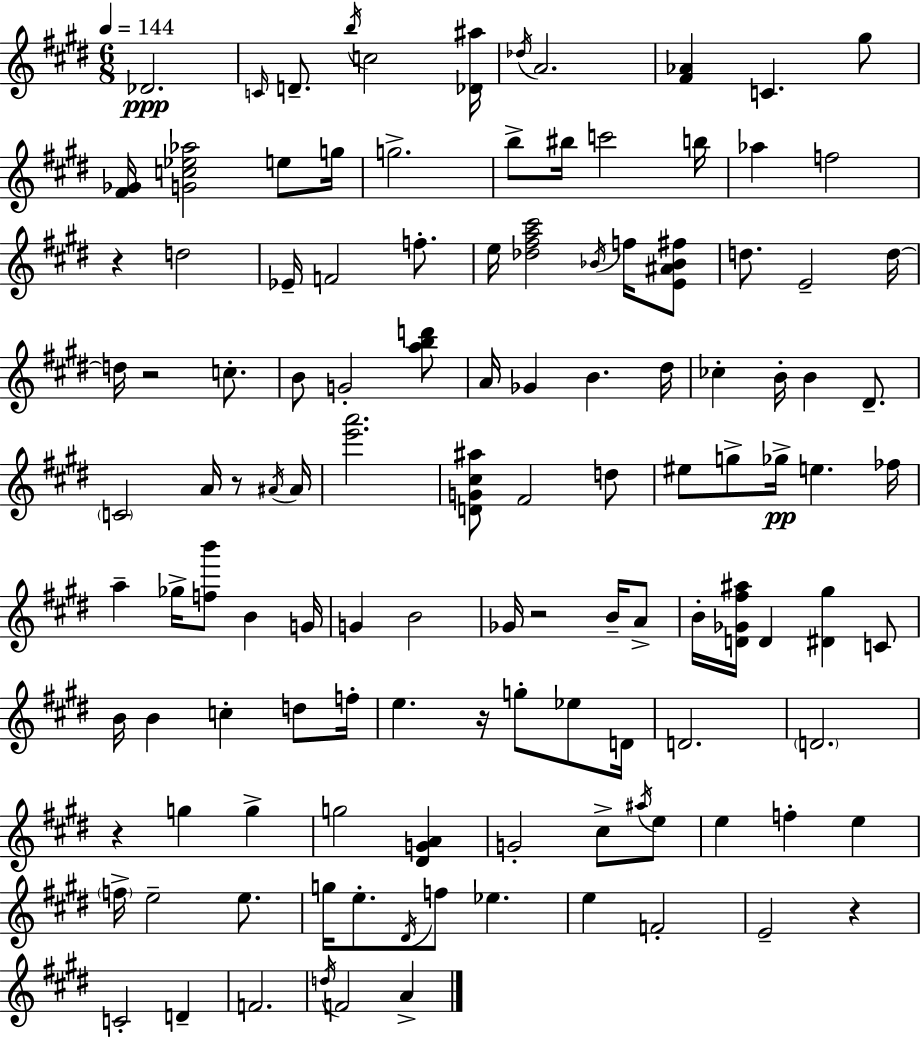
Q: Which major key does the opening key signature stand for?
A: E major